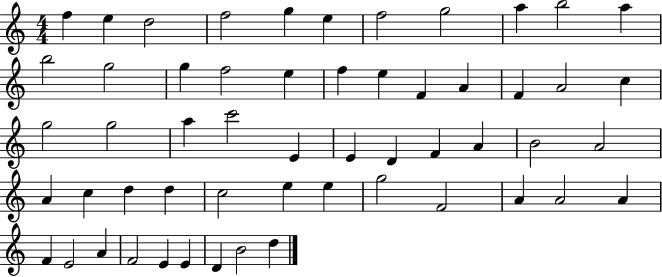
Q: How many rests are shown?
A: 0